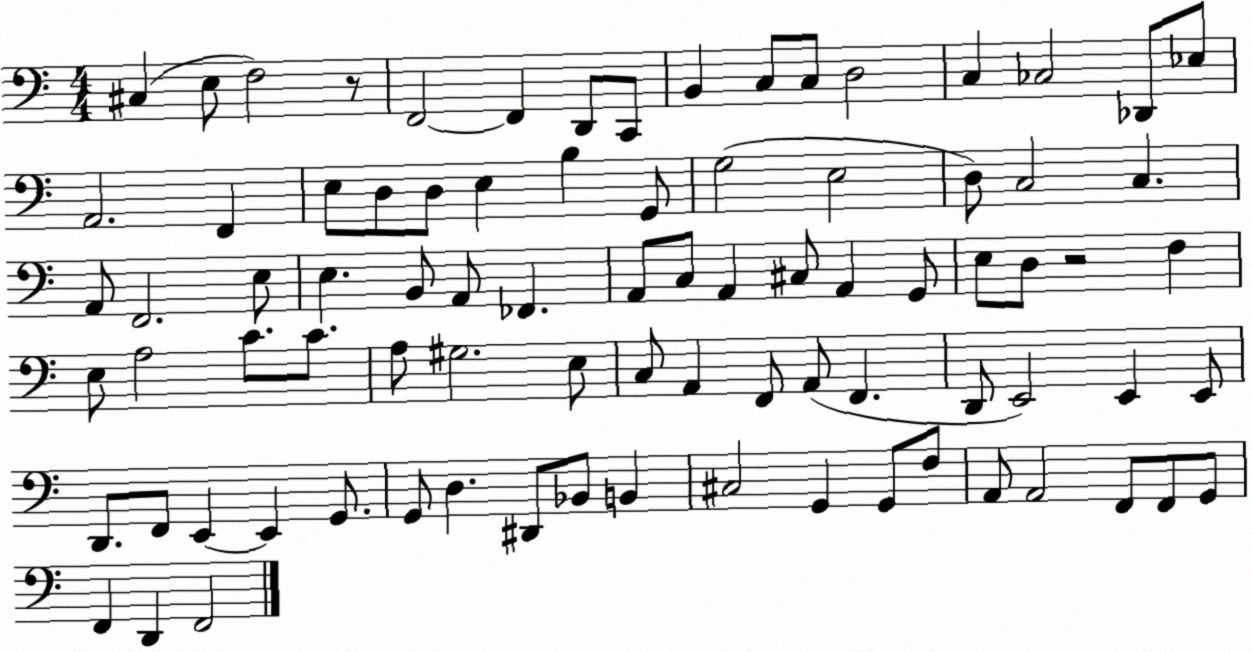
X:1
T:
M:4/4
L:1/8
K:C clef=bass
(^C,2 E, F,4) z | F,,4- F,,2 D,, C,, | B,,2 C, C, D,4 | C,2 _C,4 _D,, _E, |
A,,6 F,,2 | E, D, D, E,2 B,2 G,, | (G,4 E,4 | D,) C,4 C,3 |
A,, F,,6 E, | E,3 B,, A,, _F,,3 | A,, C, A,,2 ^C, A,,2 G,, | E, D, z4 F,2 |
E, A,4 C3/2 C3/2 | A, ^G,6 E, | C, A,,2 F,, (A,, F,,3 | D,, E,,4) E,,2 E,, |
D,,3/2 F,, E,,2- E,,2 G,,3/2 | G,, D,3 ^D,, _B,, =B,,2 | ^C,4 G,,2 G,, F, | A,, A,,4 F,, F,, G,, |
F,,2 D,,2 F,,4 |]